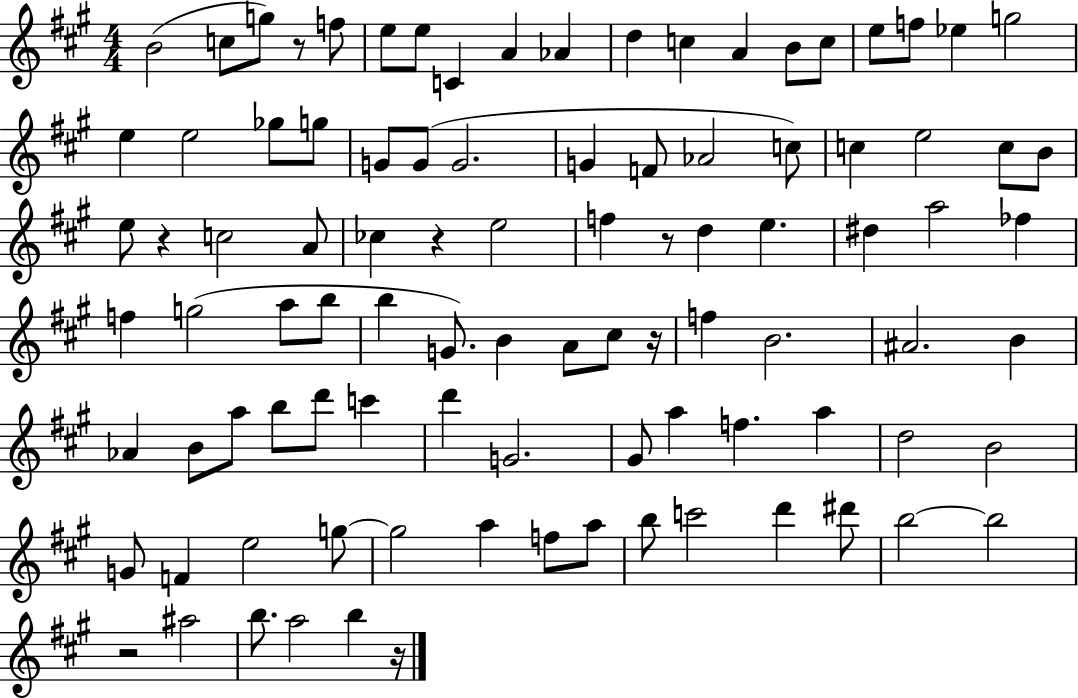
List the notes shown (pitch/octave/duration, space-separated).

B4/h C5/e G5/e R/e F5/e E5/e E5/e C4/q A4/q Ab4/q D5/q C5/q A4/q B4/e C5/e E5/e F5/e Eb5/q G5/h E5/q E5/h Gb5/e G5/e G4/e G4/e G4/h. G4/q F4/e Ab4/h C5/e C5/q E5/h C5/e B4/e E5/e R/q C5/h A4/e Cb5/q R/q E5/h F5/q R/e D5/q E5/q. D#5/q A5/h Fb5/q F5/q G5/h A5/e B5/e B5/q G4/e. B4/q A4/e C#5/e R/s F5/q B4/h. A#4/h. B4/q Ab4/q B4/e A5/e B5/e D6/e C6/q D6/q G4/h. G#4/e A5/q F5/q. A5/q D5/h B4/h G4/e F4/q E5/h G5/e G5/h A5/q F5/e A5/e B5/e C6/h D6/q D#6/e B5/h B5/h R/h A#5/h B5/e. A5/h B5/q R/s